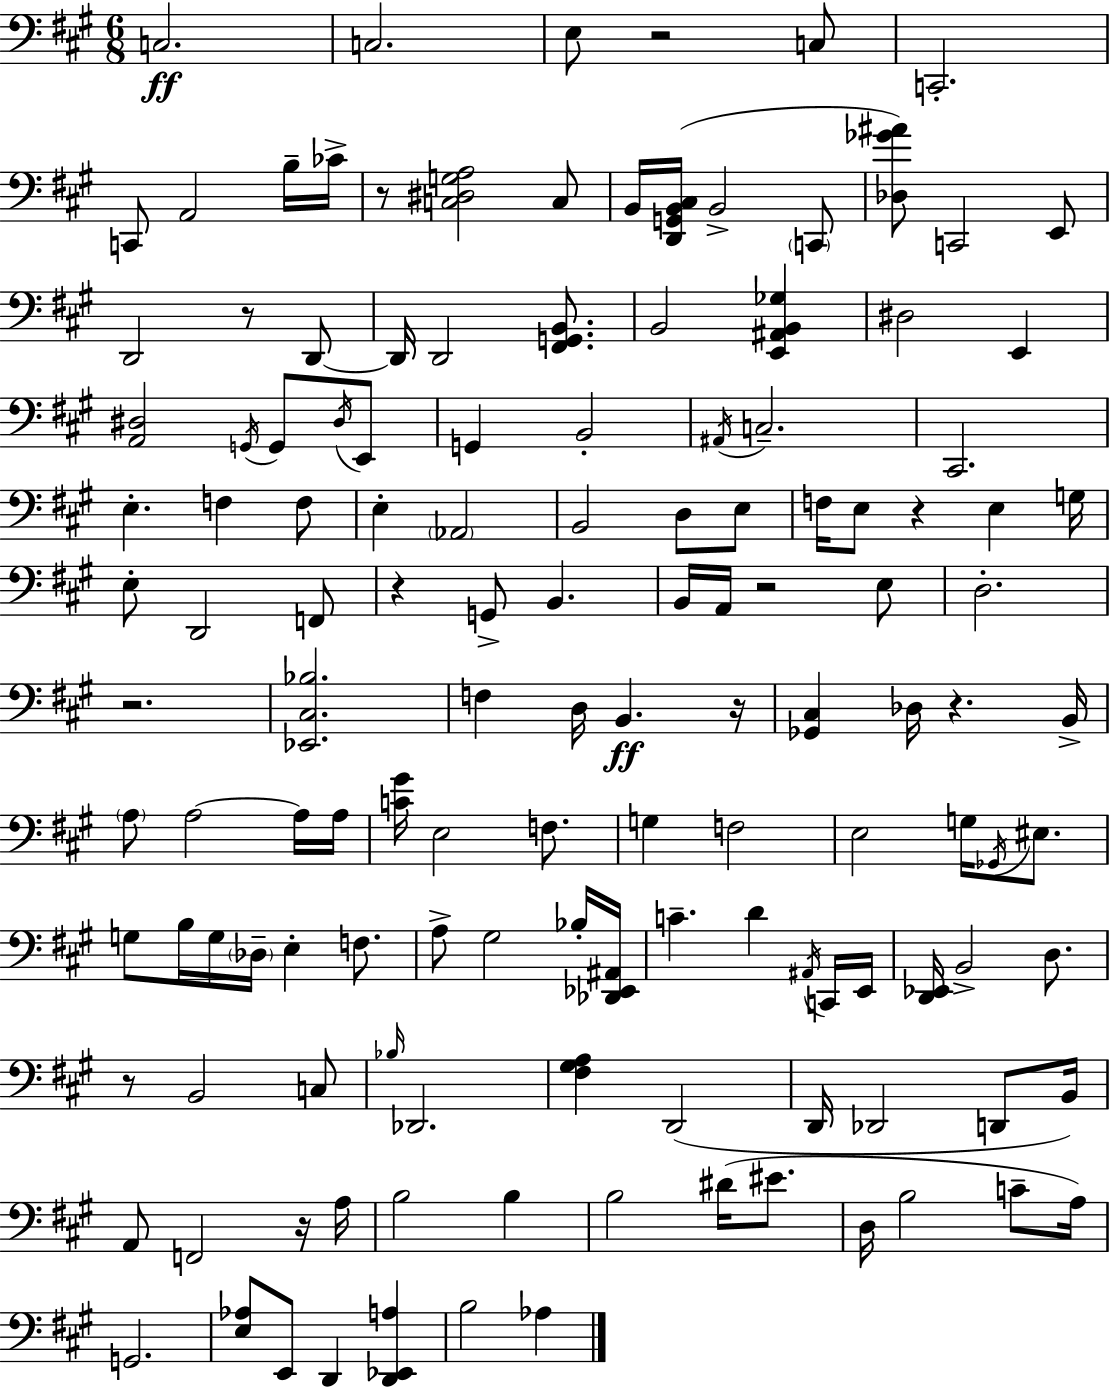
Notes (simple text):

C3/h. C3/h. E3/e R/h C3/e C2/h. C2/e A2/h B3/s Cb4/s R/e [C3,D#3,G3,A3]/h C3/e B2/s [D2,G2,B2,C#3]/s B2/h C2/e [Db3,Gb4,A#4]/e C2/h E2/e D2/h R/e D2/e D2/s D2/h [F#2,G2,B2]/e. B2/h [E2,A#2,B2,Gb3]/q D#3/h E2/q [A2,D#3]/h {G2/s} G2/e {D#3/s} E2/e G2/q B2/h {A#2/s} C3/h. C#2/h. E3/q. F3/q F3/e E3/q Ab2/h B2/h D3/e E3/e F3/s E3/e R/q E3/q G3/s E3/e D2/h F2/e R/q G2/e B2/q. B2/s A2/s R/h E3/e D3/h. R/h. [Eb2,C#3,Bb3]/h. F3/q D3/s B2/q. R/s [Gb2,C#3]/q Db3/s R/q. B2/s A3/e A3/h A3/s A3/s [C4,G#4]/s E3/h F3/e. G3/q F3/h E3/h G3/s {Gb2/s} E#3/e. G3/e B3/s G3/s Db3/s E3/q F3/e. A3/e G#3/h Bb3/s [Db2,Eb2,A#2]/s C4/q. D4/q {A#2/s} C2/s E2/s [D2,Eb2]/s B2/h D3/e. R/e B2/h C3/e {Bb3/s} Db2/h. [F#3,G#3,A3]/q D2/h D2/s Db2/h D2/e B2/s A2/e F2/h R/s A3/s B3/h B3/q B3/h D#4/s E#4/e. D3/s B3/h C4/e A3/s G2/h. [E3,Ab3]/e E2/e D2/q [D2,Eb2,A3]/q B3/h Ab3/q